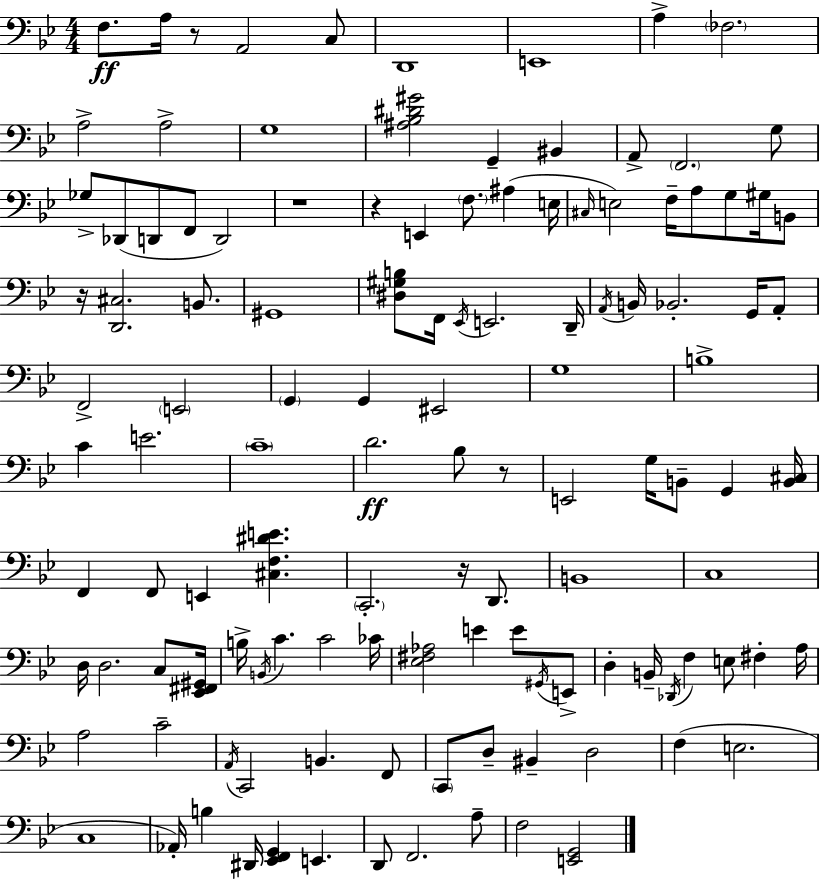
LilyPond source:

{
  \clef bass
  \numericTimeSignature
  \time 4/4
  \key bes \major
  f8.\ff a16 r8 a,2 c8 | d,1 | e,1 | a4-> \parenthesize fes2. | \break a2-> a2-> | g1 | <ais bes dis' gis'>2 g,4-- bis,4 | a,8-> \parenthesize f,2. g8 | \break ges8-> des,8( d,8 f,8 d,2) | r1 | r4 e,4 \parenthesize f8. ais4( e16 | \grace { cis16 }) e2 f16-- a8 g8 gis16 b,8 | \break r16 <d, cis>2. b,8. | gis,1 | <dis gis b>8 f,16 \acciaccatura { ees,16 } e,2. d,16-- | \acciaccatura { a,16 } b,16 bes,2.-. g,16 a,8-. | \break f,2-> \parenthesize e,2 | \parenthesize g,4 g,4 eis,2 | g1 | b1-> | \break c'4 e'2. | \parenthesize c'1-- | d'2.\ff bes8 r8 | e,2 g16 b,8-- g,4 <b, cis>16 | \break f,4 f,8 e,4 <cis f dis' e'>4. | \parenthesize c,2.-. r16 d,8. | b,1 | c1 | \break d16 d2. c8 <ees, fis, gis,>16 | b16-> \acciaccatura { b,16 } c'4. c'2 ces'16 | <ees fis aes>2 e'4 e'8 \acciaccatura { gis,16 } e,8-> | d4-. b,16-- \acciaccatura { des,16 } f4 e8 fis4-. a16 | \break a2 c'2-- | \acciaccatura { a,16 } c,2 b,4. f,8 | \parenthesize c,8 d8-- bis,4-- d2 | f4( e2. | \break c1 | aes,16-.) b4 dis,16 <ees, f, g,>4 e,4. | d,8 f,2. a8-- | f2 <e, g,>2 | \break \bar "|."
}